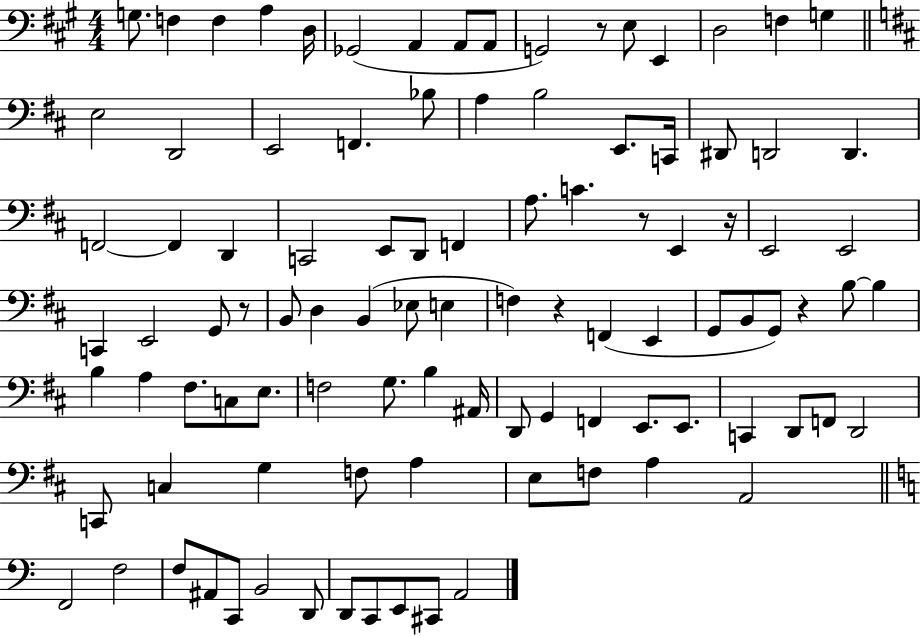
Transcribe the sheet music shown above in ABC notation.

X:1
T:
M:4/4
L:1/8
K:A clef=bass
=G,3/2 =F,2 =F,2 A,2 D,/2 | (_G,,4 A,,2 A,, A,, | =G,,4) z E, E,,2 | D,4 =F,2 =G,2 ||
K:Bm clef=bass
E,4 D,,4 | E,,4 =F,,3 _B, | A,2 B,4 E,,3/2 =C,,/2 | ^D,, =D,,4 =D,,3 |
=F,,4- =F,,2 D,,2 | =C,,4 E,, D,, =F,,2 | A,3/2 =C3 z E,,2 z/2 | E,,4 E,,4 |
=C,,2 E,,4 G,, z | B,, D,2 (B,,2 _E, =E,2 | =F,2) z2 (=F,,2 E,,2 | G,, B,, G,,) z2 B,- B,2 |
B,2 A,2 F,3/2 =C, E,3/2 | =F,4 G,3/2 B,2 ^A,,/2 | D,, G,,2 =F,,2 E,,3/2 E,,3/2 | =C,,2 D,, =F,, D,,4 |
=C,, =C,2 G,2 =F, A,2 | E, =F, A,2 A,,4 ||
K:Am clef=bass
F,,4 F,4 | F, ^A,, C,, B,,4 D,, | D,, C,, E,, ^C,, A,,4 |]